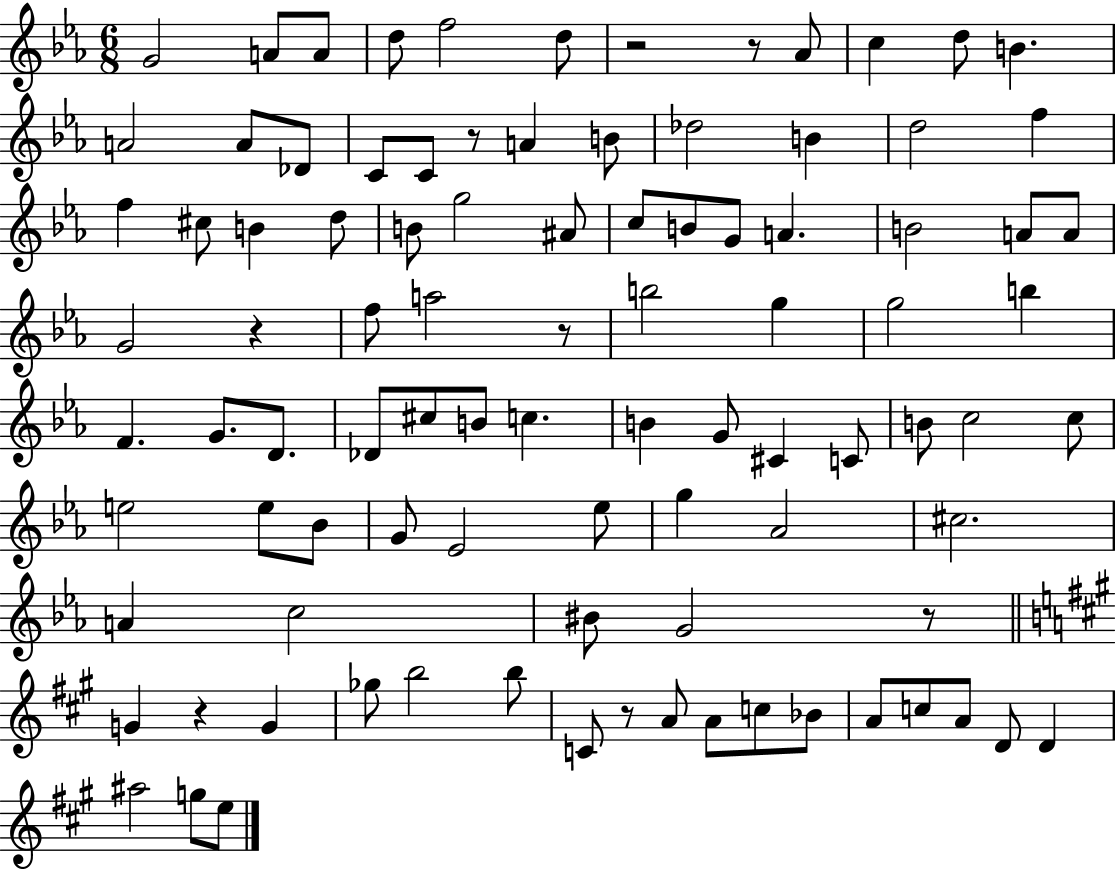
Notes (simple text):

G4/h A4/e A4/e D5/e F5/h D5/e R/h R/e Ab4/e C5/q D5/e B4/q. A4/h A4/e Db4/e C4/e C4/e R/e A4/q B4/e Db5/h B4/q D5/h F5/q F5/q C#5/e B4/q D5/e B4/e G5/h A#4/e C5/e B4/e G4/e A4/q. B4/h A4/e A4/e G4/h R/q F5/e A5/h R/e B5/h G5/q G5/h B5/q F4/q. G4/e. D4/e. Db4/e C#5/e B4/e C5/q. B4/q G4/e C#4/q C4/e B4/e C5/h C5/e E5/h E5/e Bb4/e G4/e Eb4/h Eb5/e G5/q Ab4/h C#5/h. A4/q C5/h B#4/e G4/h R/e G4/q R/q G4/q Gb5/e B5/h B5/e C4/e R/e A4/e A4/e C5/e Bb4/e A4/e C5/e A4/e D4/e D4/q A#5/h G5/e E5/e